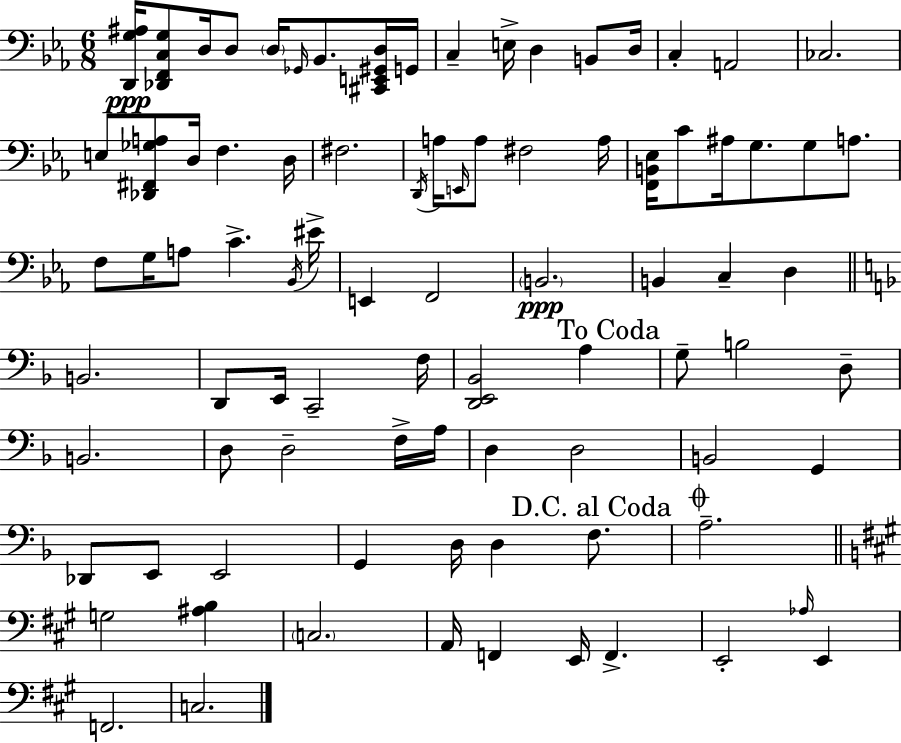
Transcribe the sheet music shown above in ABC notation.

X:1
T:
M:6/8
L:1/8
K:Eb clef=bass
!ppp![D,,G,^A,]/2 [_D,,F,,C,G,] =D,/2 =D, =D,/2 {_G,,/2} B,,3/2 [^C,,=E,,^G,,=D,]/2 =G,,/2 | !tenuto!C,2 !accent!=E,/2 D,2 =B,, D,/2 | .C,2 =A,,4 | _C,6 |
=E, [_D,,^F,,_G,=A,] =D,/2 =F,3 =D,/2 | ^F,6 | {/D,,/2} =A,/2 {=E,,/2} =A, ^F,4 =A,/2 | [F,,=B,,E,]/2 C ^A,/2 G,3/2 G, =A,3/2 |
F, G,/2 =A, !accent!C3 {/B,,/2} !accent!^E/2 | =E,,2 F,,4 | !ppp!=B,,6 | =B,,2 !tenuto!C,2 D,2 ||
K:Dm clef=bass
=B,,6 | D,, E,,/2 !tenuto!C,,4 F,/2 | [D,,E,,B,,]4 A,2 "^To Coda"| !tenuto!G, =B,4 !tenuto!D, |
=B,,6 | D, !tenuto!D,4 !accent!F,/2 A,/2 | D,2 D,4 | =B,,4 G,,2 |
_D,, E,, E,,4 | G,,2 D,/2 D,2 F,3/2 "^D.C. al Coda"| !coda!!tenuto!A,6 ||
K:A clef=bass
=G,4 [^A,B,]2 | =C,6 | A,,/2 =F,,2 E,,/2 !accent!=F,,3 | .E,,4 {_A,/2} E,,2 |
=F,,6 | =C,6 |]